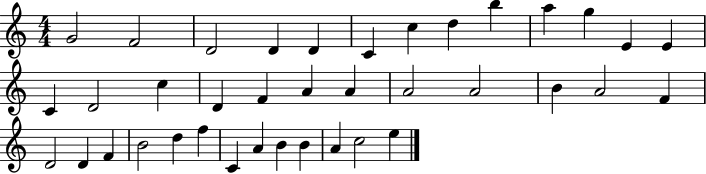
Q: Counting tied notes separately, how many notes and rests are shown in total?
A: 38